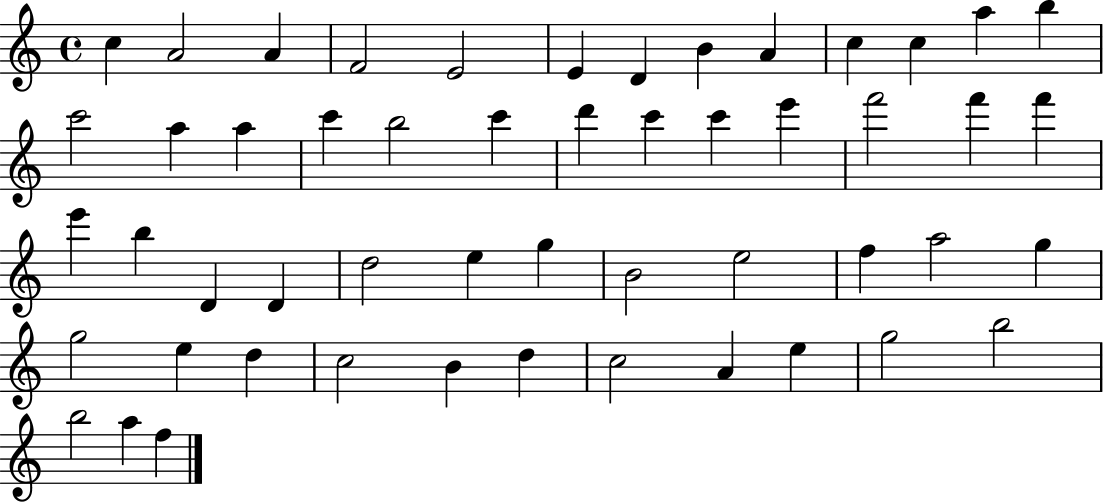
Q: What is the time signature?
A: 4/4